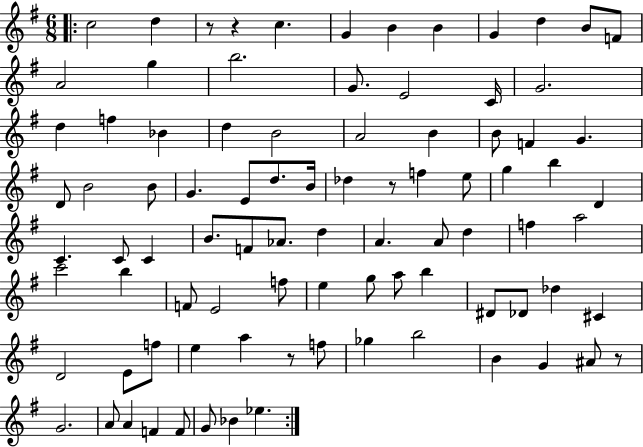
{
  \clef treble
  \numericTimeSignature
  \time 6/8
  \key g \major
  \repeat volta 2 { \bar ".|:" c''2 d''4 | r8 r4 c''4. | g'4 b'4 b'4 | g'4 d''4 b'8 f'8 | \break a'2 g''4 | b''2. | g'8. e'2 c'16 | g'2. | \break d''4 f''4 bes'4 | d''4 b'2 | a'2 b'4 | b'8 f'4 g'4. | \break d'8 b'2 b'8 | g'4. e'8 d''8. b'16 | des''4 r8 f''4 e''8 | g''4 b''4 d'4 | \break c'4. c'8 c'4 | b'8. f'8 aes'8. d''4 | a'4. a'8 d''4 | f''4 a''2 | \break c'''2 b''4 | f'8 e'2 f''8 | e''4 g''8 a''8 b''4 | dis'8 des'8 des''4 cis'4 | \break d'2 e'8 f''8 | e''4 a''4 r8 f''8 | ges''4 b''2 | b'4 g'4 ais'8 r8 | \break g'2. | a'8 a'4 f'4 f'8 | g'8 bes'4 ees''4. | }
}